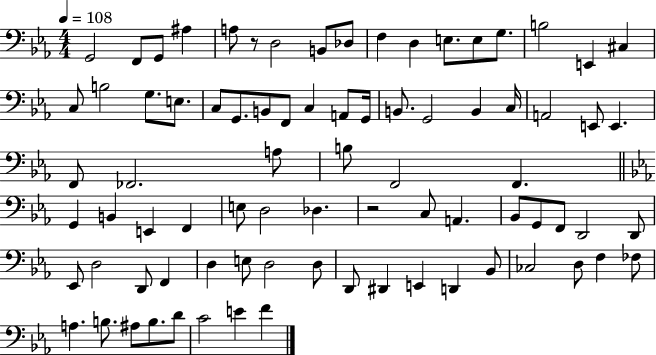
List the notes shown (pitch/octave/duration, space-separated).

G2/h F2/e G2/e A#3/q A3/e R/e D3/h B2/e Db3/e F3/q D3/q E3/e. E3/e G3/e. B3/h E2/q C#3/q C3/e B3/h G3/e. E3/e. C3/e G2/e. B2/e F2/e C3/q A2/e G2/s B2/e. G2/h B2/q C3/s A2/h E2/e E2/q. F2/e Fb2/h. A3/e B3/e F2/h F2/q. G2/q B2/q E2/q F2/q E3/e D3/h Db3/q. R/h C3/e A2/q. Bb2/e G2/e F2/e D2/h D2/e Eb2/e D3/h D2/e F2/q D3/q E3/e D3/h D3/e D2/e D#2/q E2/q D2/q Bb2/e Cb3/h D3/e F3/q Fb3/e A3/q. B3/e. A#3/e B3/e. D4/e C4/h E4/q F4/q